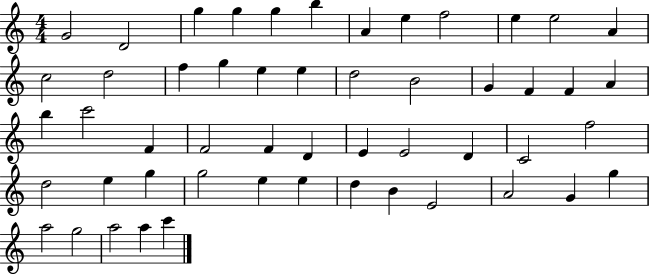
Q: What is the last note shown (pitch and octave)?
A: C6